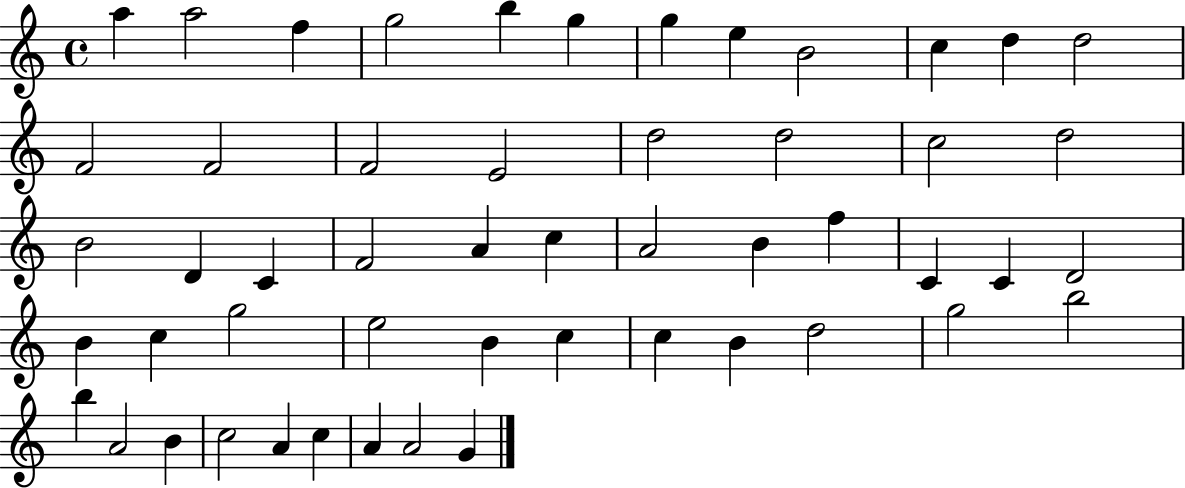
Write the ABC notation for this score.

X:1
T:
M:C
L:1/8
K:C
a2 a4 f2 | g4 b2 g2 | g2 e2 B4 | c2 d2 d4 |
F4 F4 | F4 E4 | d4 d4 | c4 d4 |
B4 D2 C2 | F4 A2 c2 | A4 B2 f2 | C2 C2 D4 |
B2 c2 g4 | e4 B2 c2 | c2 B2 d4 | g4 b4 |
b2 A4 B2 | c4 A2 c2 | A2 A4 G2 |]